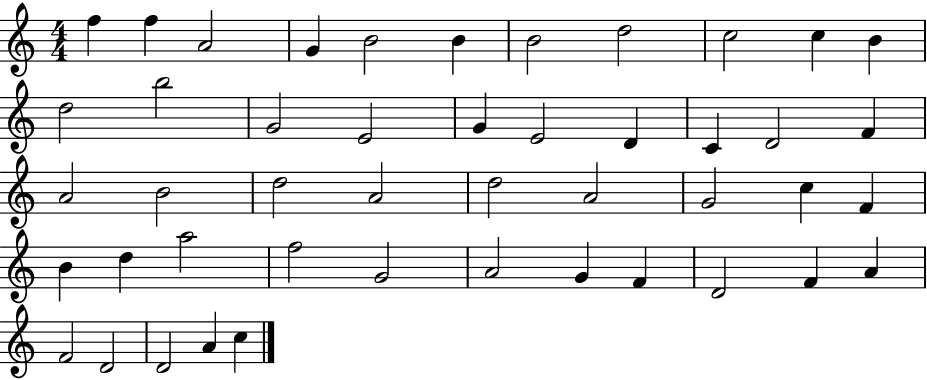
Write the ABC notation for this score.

X:1
T:
M:4/4
L:1/8
K:C
f2 f2 A4 | G2 B4 B2 | B4 d4 | c4 c2 B2 |
d4 b4 | G4 E4 | G2 E4 D2 | C2 D4 F2 |
A4 B4 | d4 A4 | d4 A4 | G4 c2 F2 |
B2 d2 a4 | f4 G4 | A4 G2 F2 | D4 F2 A2 |
F4 D4 | D4 A2 c2 |]